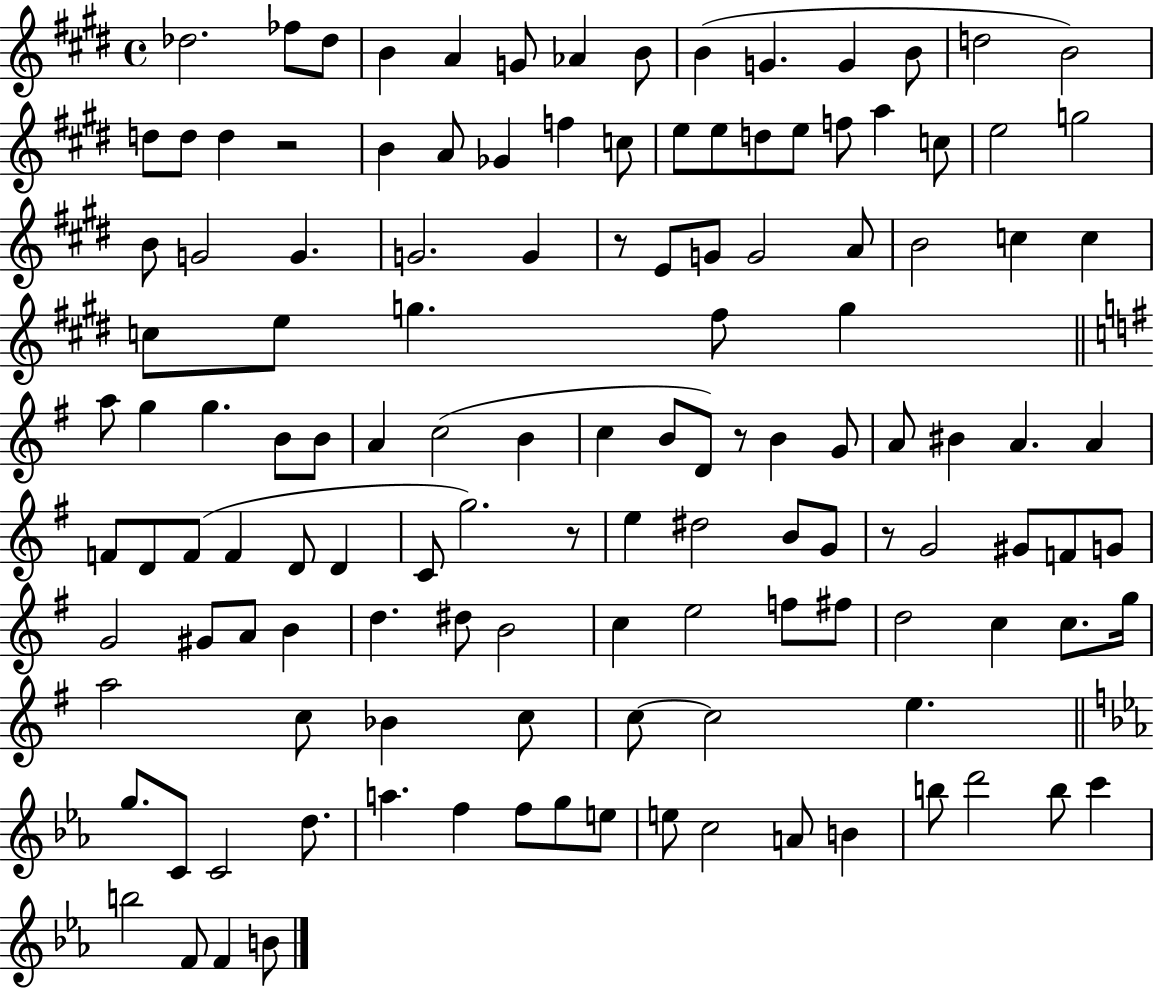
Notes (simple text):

Db5/h. Fb5/e Db5/e B4/q A4/q G4/e Ab4/q B4/e B4/q G4/q. G4/q B4/e D5/h B4/h D5/e D5/e D5/q R/h B4/q A4/e Gb4/q F5/q C5/e E5/e E5/e D5/e E5/e F5/e A5/q C5/e E5/h G5/h B4/e G4/h G4/q. G4/h. G4/q R/e E4/e G4/e G4/h A4/e B4/h C5/q C5/q C5/e E5/e G5/q. F#5/e G5/q A5/e G5/q G5/q. B4/e B4/e A4/q C5/h B4/q C5/q B4/e D4/e R/e B4/q G4/e A4/e B#4/q A4/q. A4/q F4/e D4/e F4/e F4/q D4/e D4/q C4/e G5/h. R/e E5/q D#5/h B4/e G4/e R/e G4/h G#4/e F4/e G4/e G4/h G#4/e A4/e B4/q D5/q. D#5/e B4/h C5/q E5/h F5/e F#5/e D5/h C5/q C5/e. G5/s A5/h C5/e Bb4/q C5/e C5/e C5/h E5/q. G5/e. C4/e C4/h D5/e. A5/q. F5/q F5/e G5/e E5/e E5/e C5/h A4/e B4/q B5/e D6/h B5/e C6/q B5/h F4/e F4/q B4/e